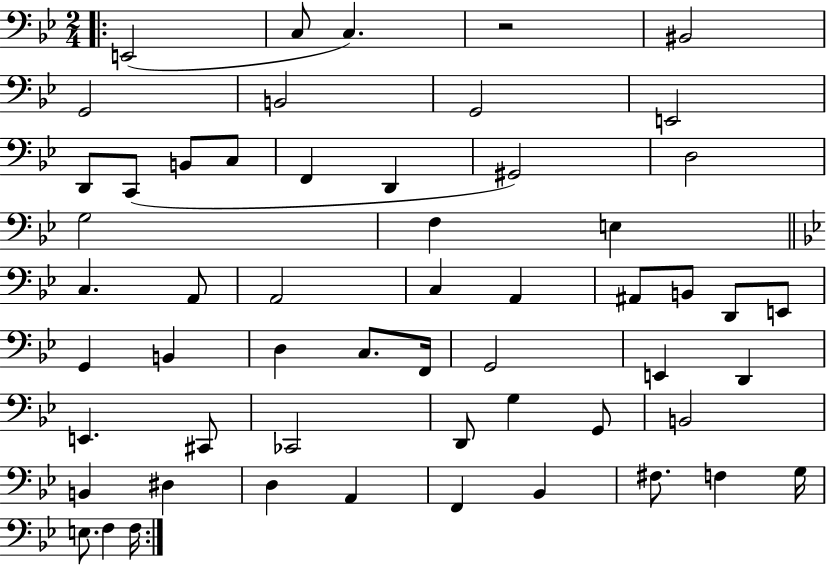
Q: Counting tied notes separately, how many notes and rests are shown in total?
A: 56